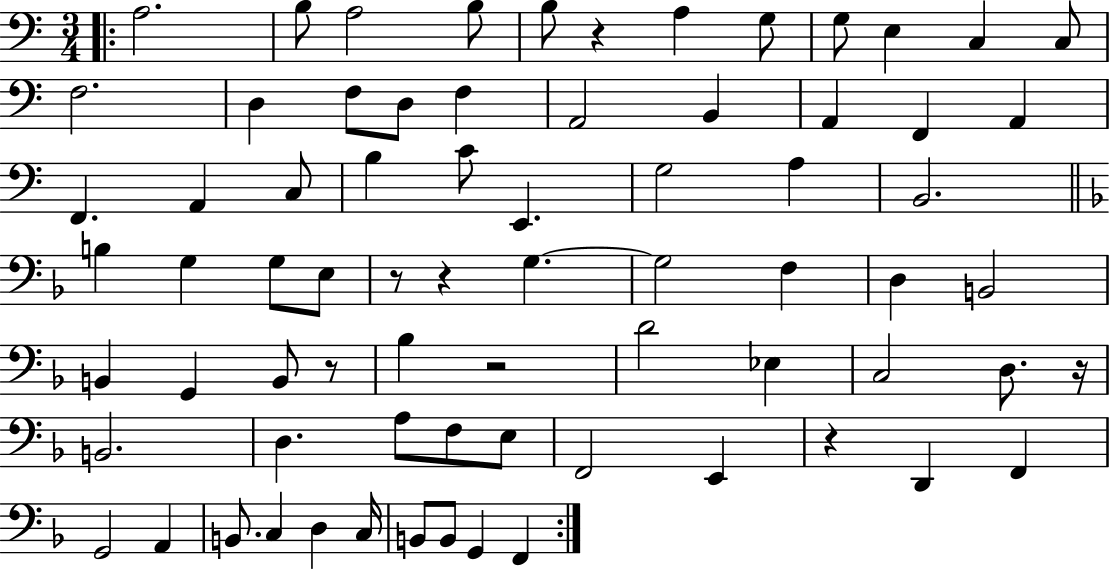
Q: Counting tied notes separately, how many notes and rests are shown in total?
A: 73